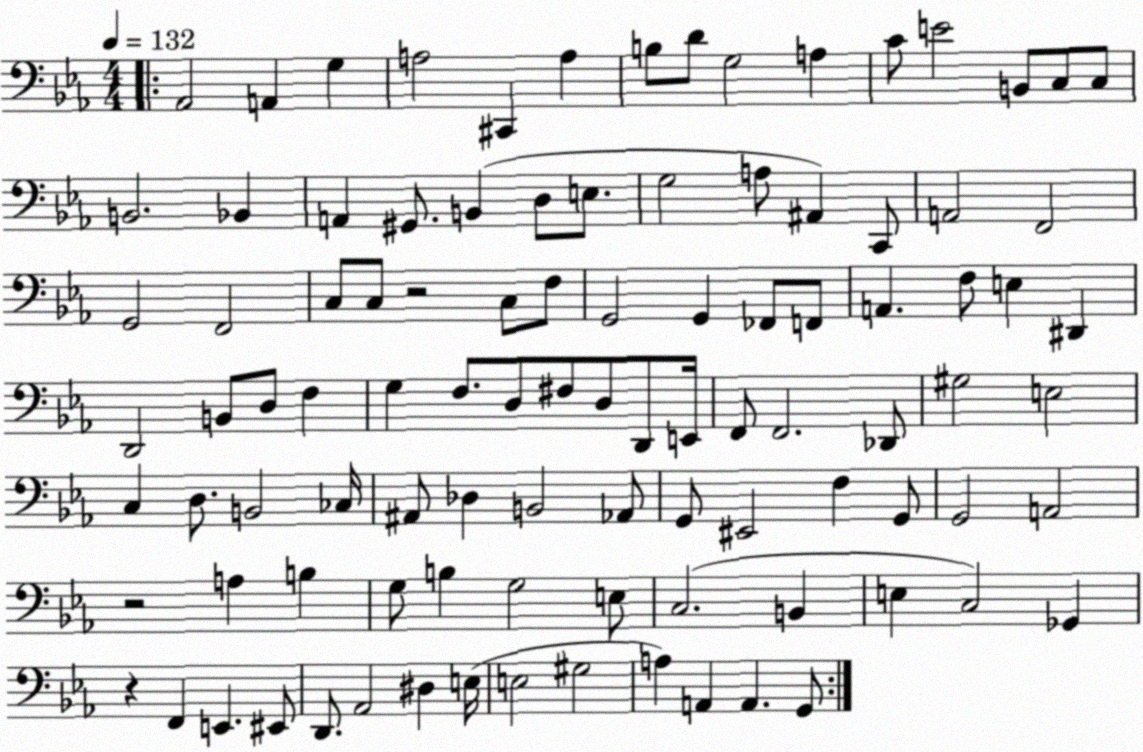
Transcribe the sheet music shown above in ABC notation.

X:1
T:
M:4/4
L:1/8
Q:1/4=132
K:Eb clef=bass
|: A,,4 =A,,2 G,2 | =A,4 ^C,,2 =A,2 | =B, D G,4 =A,2 | C =E4 =B,, C, C, |
=B,,6 _B,,2 | =A,,2 ^G,,3/2 (=B,,2 D, =E,3/2 | G,4 =A, ^A,,2) C,, | =A,,4 F,,4 |
G,,4 F,,4 | C, C, z4 C, F, | G,,4 G,,2 _F,, =F,, | =A,,3 F, =E,2 ^D,,2 |
D,,4 =B,, D, F,2 | G,2 F,3/2 D, ^F, D, D,, =E,,/2 | F,, F,,6 _D,, | ^G,4 =E,4 |
C,2 D,3/2 =B,,4 _C,/2 | ^A,, _D,2 =B,,4 _A,, | G,, ^E,,4 F,2 G,, | G,,4 =A,,4 |
z4 =A,2 =B,2 | G, =B,2 G,4 =E, | (C,6 =B,,2 | =E,2 C,4) _G,,2 |
z2 F,,2 =E,,3 ^E,, | D,,3/2 A,,4 ^D,2 (=E,/2 | =E,4 ^G,4 | =A,2) =A,,2 =A,,3 G,, :|